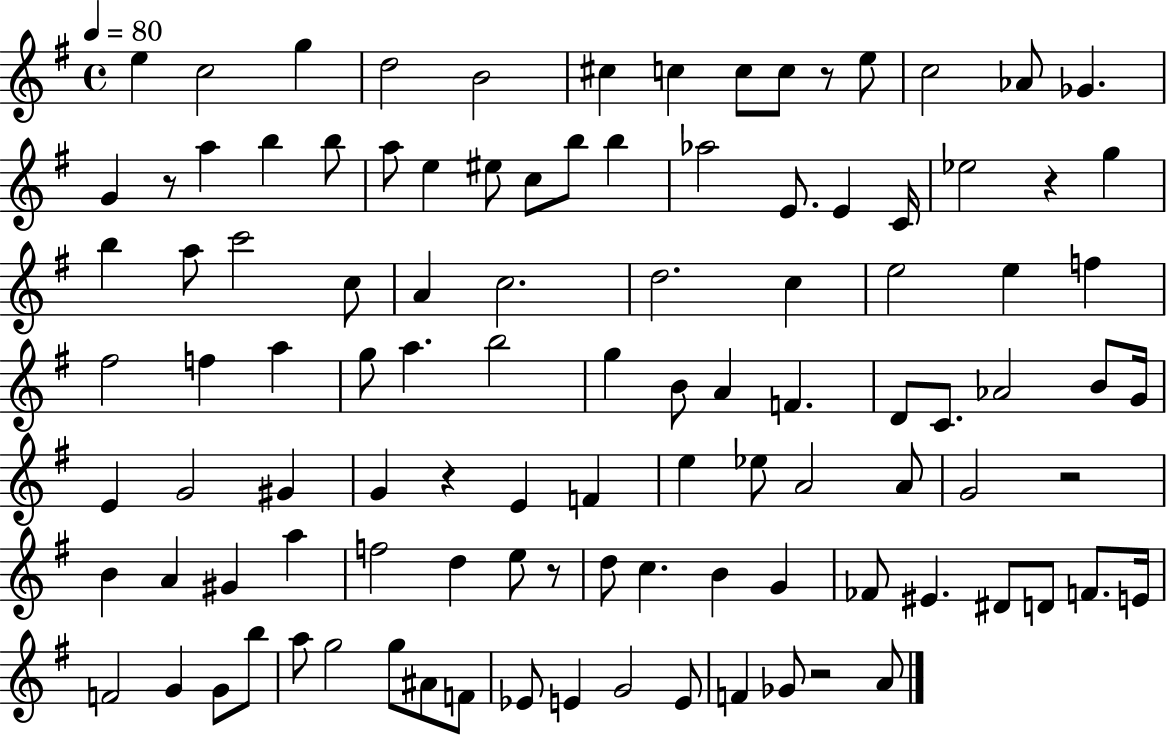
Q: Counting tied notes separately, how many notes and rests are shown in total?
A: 106